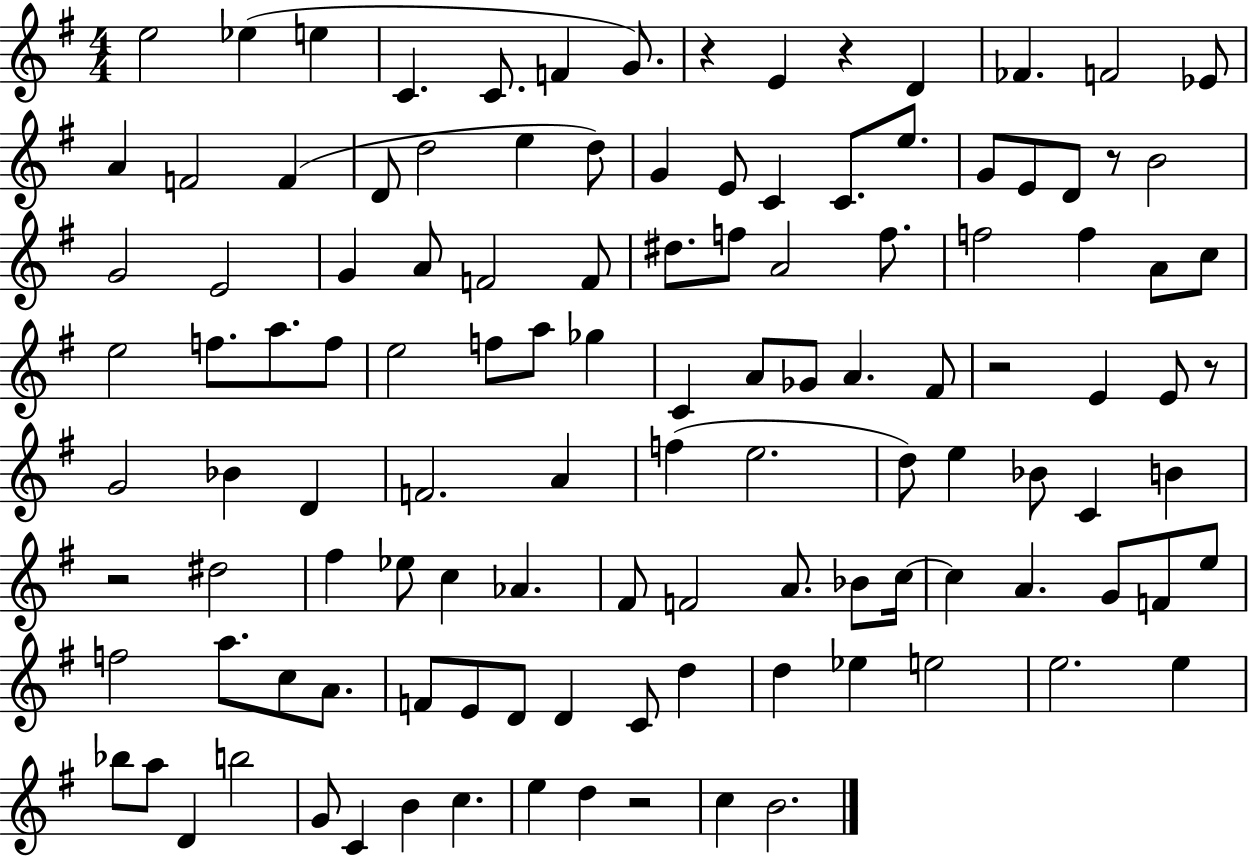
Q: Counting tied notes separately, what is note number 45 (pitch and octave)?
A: A5